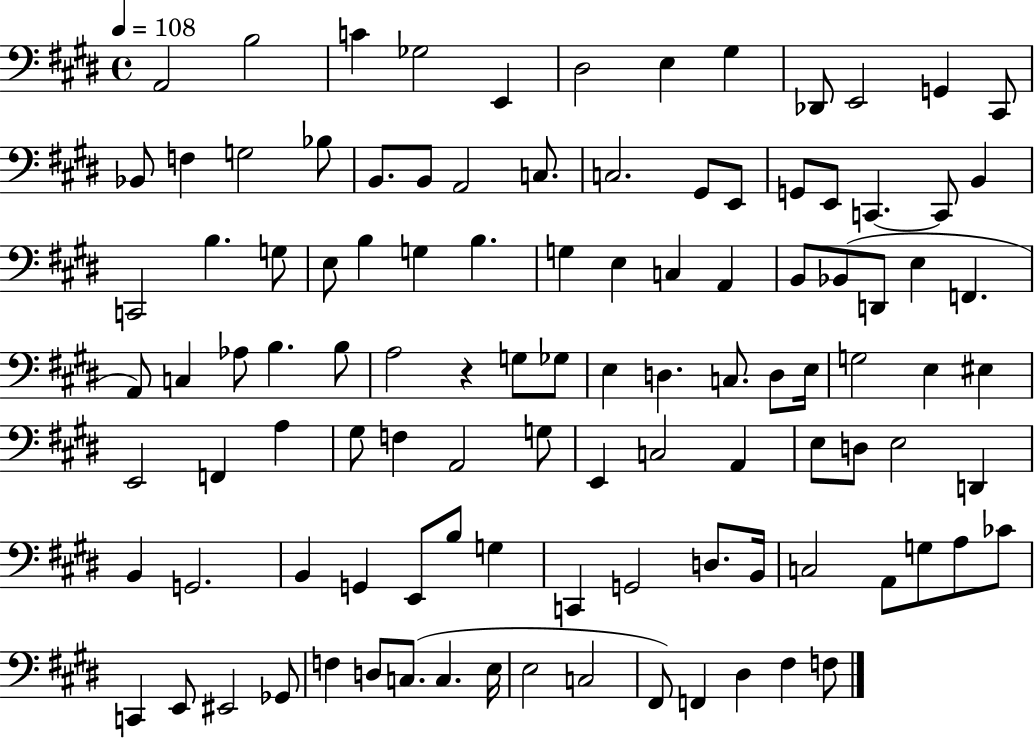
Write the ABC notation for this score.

X:1
T:
M:C
L:1/8
Q:1/4=108
K:E clef=bass
A,,4 B,4 | =C2 _G,4 E,,2 | D,4 E,2 G,2 | _D,, E,,4 =G,,2 C,, |
_B,, =F,2 =G,4 _B, | B,,3/2 B,, A,,4 =C,3/2 | =C,6 G,, E,, | =G,, E,, =C,,3- =C,, B,,2 |
=C,,4 B,3 =G, | E, B,2 =G,2 B,3 | =G,2 E,2 =C,2 A,,2 | B,, (_B,, =D,, E,2 =F,,3 |
A,,) =C,2 _A, B,3 B, | A,4 z2 =G, _G, | E,2 =D,3 =C,3/2 =D, E,/2 | =G,4 E,2 ^E,2 |
E,,4 =F,,2 A,2 | G, =F,2 A,,4 =G, | E,,2 =C,4 A,,2 | E, =D, E,4 =D,,2 |
B,,2 =G,,6 | B,,2 =G,,2 E,, B, =G,2 | =C,,2 =G,,4 =D,3/2 B,,/2 | =C,4 A,, =G, A, _C |
=C,,2 E,, ^E,,4 _G,, | =F,2 =D, (=C,3/2 =C,3 E,/2 | E,4 =C,4 | F,,) =F,,2 D,2 ^F,2 =F, |]